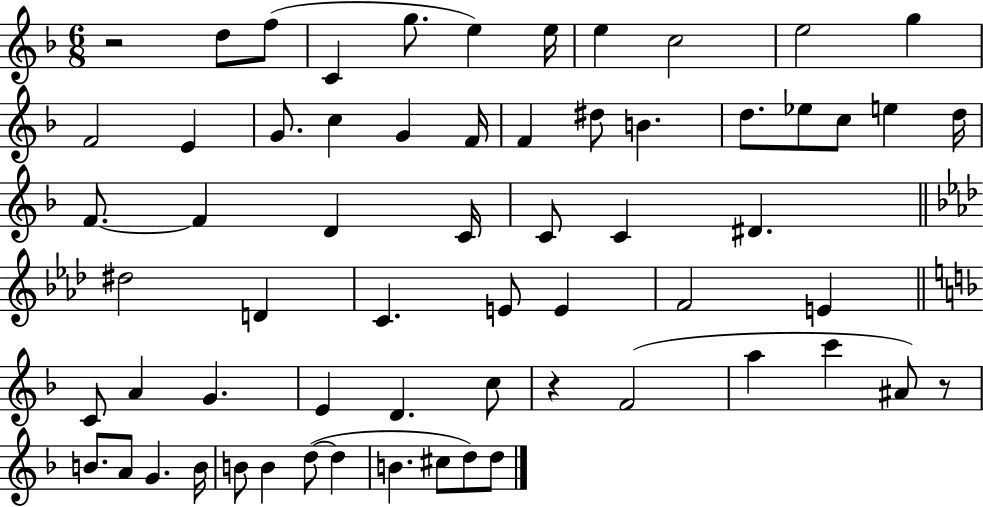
R/h D5/e F5/e C4/q G5/e. E5/q E5/s E5/q C5/h E5/h G5/q F4/h E4/q G4/e. C5/q G4/q F4/s F4/q D#5/e B4/q. D5/e. Eb5/e C5/e E5/q D5/s F4/e. F4/q D4/q C4/s C4/e C4/q D#4/q. D#5/h D4/q C4/q. E4/e E4/q F4/h E4/q C4/e A4/q G4/q. E4/q D4/q. C5/e R/q F4/h A5/q C6/q A#4/e R/e B4/e. A4/e G4/q. B4/s B4/e B4/q D5/e D5/q B4/q. C#5/e D5/e D5/e